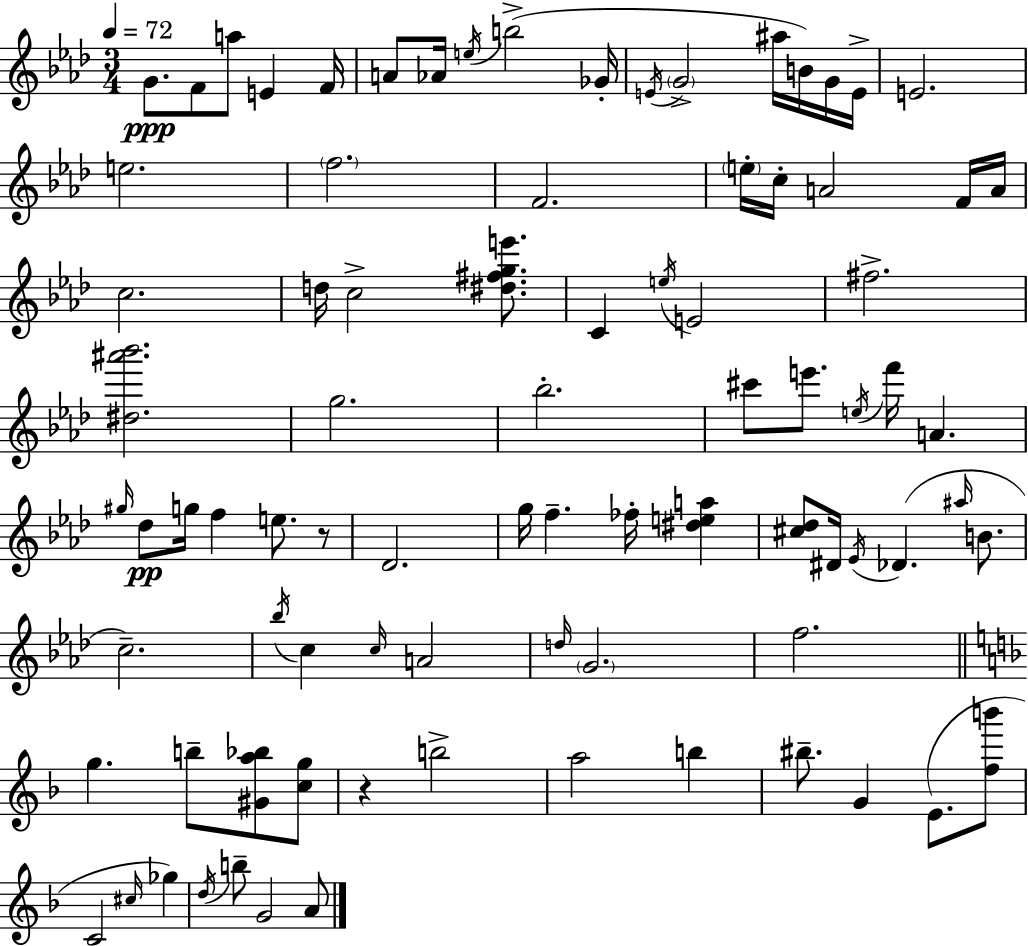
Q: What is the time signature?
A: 3/4